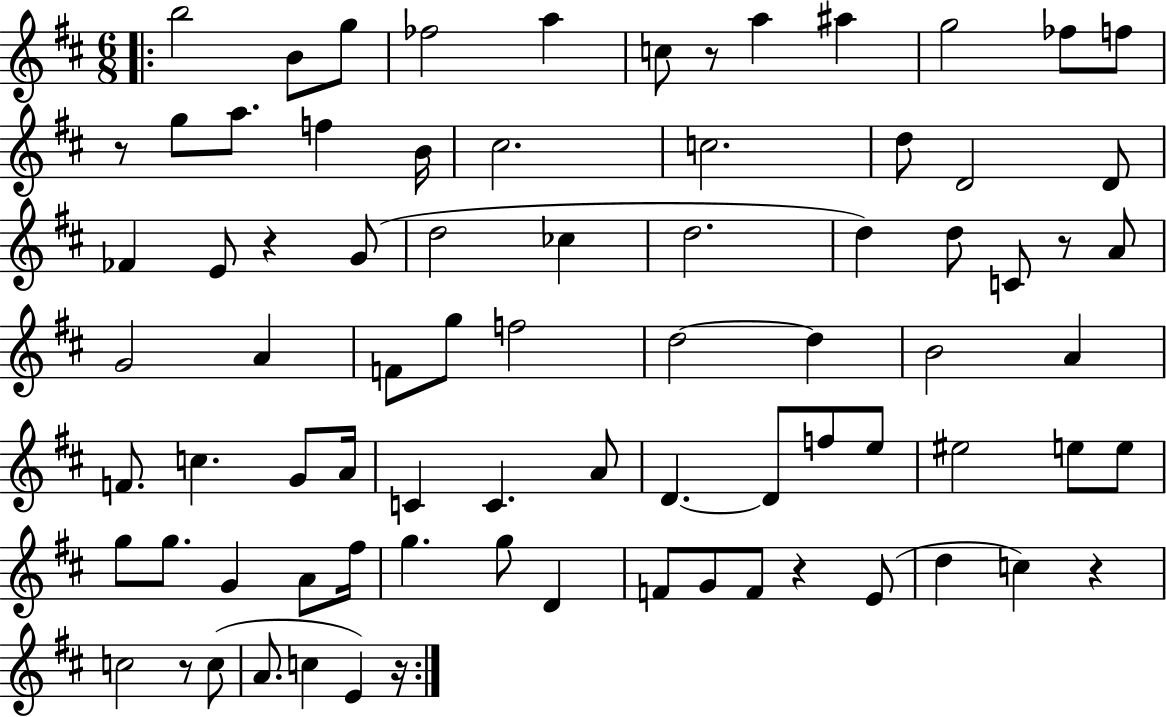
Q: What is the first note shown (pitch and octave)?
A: B5